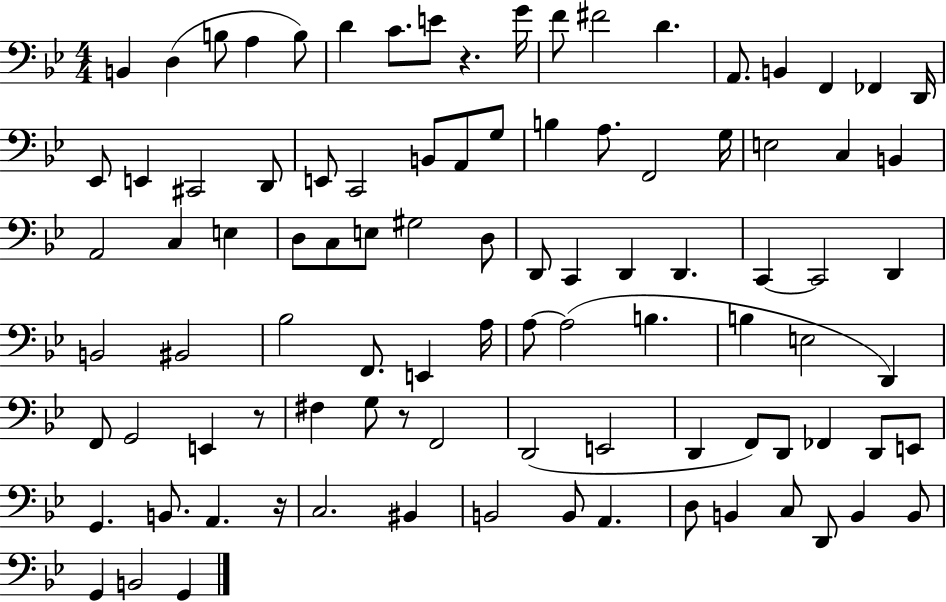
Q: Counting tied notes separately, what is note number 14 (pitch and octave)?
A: B2